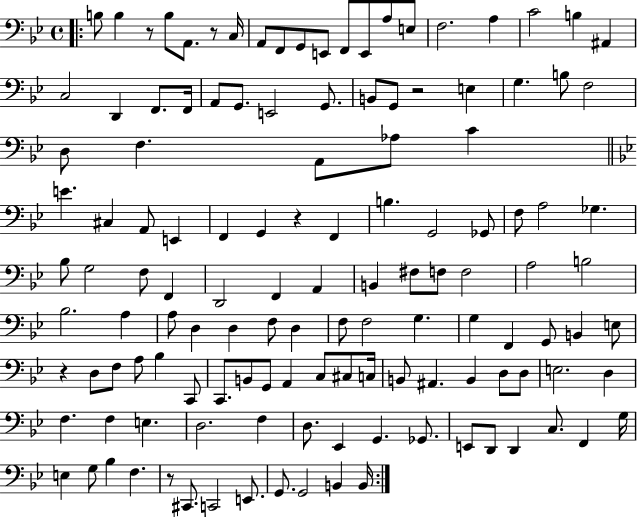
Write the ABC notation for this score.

X:1
T:
M:C
L:1/8
K:Bb clef=bass
|: =B, =B,2 z =B, A,,3/2 z C,/2 | A,, F,, G,, =E,, F,, =E,, A, =E, | F,6 A,2 | C4 =B,2 ^A,,2 |
C,4 D,,2 F,,3/2 F,,/2 | A,, G,,3/2 =E,,4 G,,3/2 | =B,, G,, z4 =E,2 | G,3 =B, F,4 |
D, F,3 A,, _A, C2 ||
K:Gm clef=bass
=E3 ^C,2 A,, =E,,2 | F,,2 G,,2 z2 F,,2 | =B,3 G,,4 _G,, | F, A,4 _G,3 |
B, G,4 F, F,,2 | D,,4 F,,2 A,,2 | =B,,2 ^F, =F, =F,4 | A,4 =B,4 |
B,6 A,2 | A, D,2 D,2 F, D,2 | F, F,4 G,3 | G,2 F,,2 G,, =B,,2 =E, |
z2 D, F, A, B,2 C,, | C,,3/2 =B,, G,, A,,2 C, ^C, =C,/2 | =B,, ^A,,3 =B,,2 D, D, | =E,6 D,2 |
F,3 F,2 =E,3 | D,6 F,2 | D,3/2 E,,2 G,,3 _G,,3/2 | =E,, D,, D,,2 C,3/2 F,,2 G,/2 |
=E,2 G, B,2 F,3 | z ^C,,3/2 =C,,4 =E,,3/2 | G,,3/2 G,,4 =B,,2 =B,,/2 :|